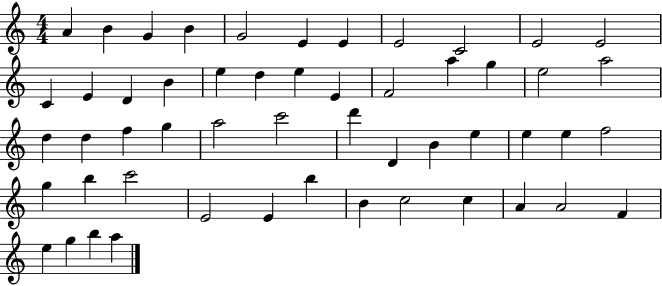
{
  \clef treble
  \numericTimeSignature
  \time 4/4
  \key c \major
  a'4 b'4 g'4 b'4 | g'2 e'4 e'4 | e'2 c'2 | e'2 e'2 | \break c'4 e'4 d'4 b'4 | e''4 d''4 e''4 e'4 | f'2 a''4 g''4 | e''2 a''2 | \break d''4 d''4 f''4 g''4 | a''2 c'''2 | d'''4 d'4 b'4 e''4 | e''4 e''4 f''2 | \break g''4 b''4 c'''2 | e'2 e'4 b''4 | b'4 c''2 c''4 | a'4 a'2 f'4 | \break e''4 g''4 b''4 a''4 | \bar "|."
}